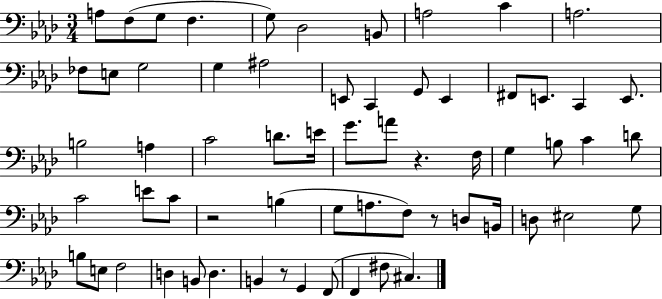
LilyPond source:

{
  \clef bass
  \numericTimeSignature
  \time 3/4
  \key aes \major
  a8 f8( g8 f4. | g8) des2 b,8 | a2 c'4 | a2. | \break fes8 e8 g2 | g4 ais2 | e,8 c,4 g,8 e,4 | fis,8 e,8. c,4 e,8. | \break b2 a4 | c'2 d'8. e'16 | g'8. a'8 r4. f16 | g4 b8 c'4 d'8 | \break c'2 e'8 c'8 | r2 b4( | g8 a8. f8) r8 d8 b,16 | d8 eis2 g8 | \break b8 e8 f2 | d4 b,8 d4. | b,4 r8 g,4 f,8( | f,4 fis8 cis4.) | \break \bar "|."
}